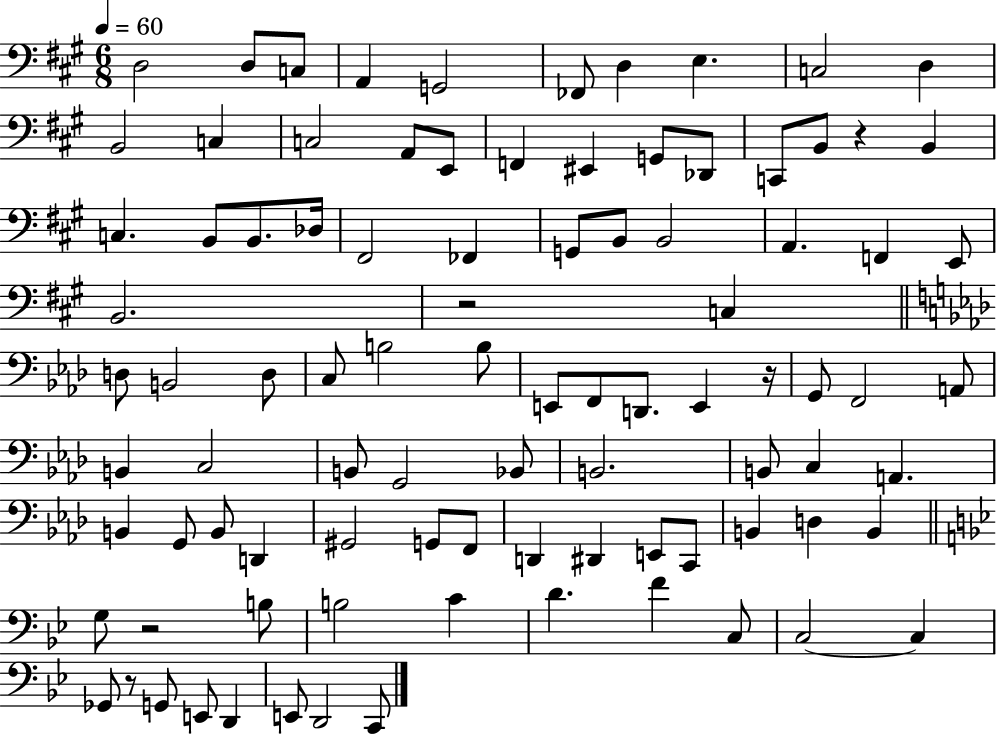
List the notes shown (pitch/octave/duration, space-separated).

D3/h D3/e C3/e A2/q G2/h Fb2/e D3/q E3/q. C3/h D3/q B2/h C3/q C3/h A2/e E2/e F2/q E#2/q G2/e Db2/e C2/e B2/e R/q B2/q C3/q. B2/e B2/e. Db3/s F#2/h Fb2/q G2/e B2/e B2/h A2/q. F2/q E2/e B2/h. R/h C3/q D3/e B2/h D3/e C3/e B3/h B3/e E2/e F2/e D2/e. E2/q R/s G2/e F2/h A2/e B2/q C3/h B2/e G2/h Bb2/e B2/h. B2/e C3/q A2/q. B2/q G2/e B2/e D2/q G#2/h G2/e F2/e D2/q D#2/q E2/e C2/e B2/q D3/q B2/q G3/e R/h B3/e B3/h C4/q D4/q. F4/q C3/e C3/h C3/q Gb2/e R/e G2/e E2/e D2/q E2/e D2/h C2/e